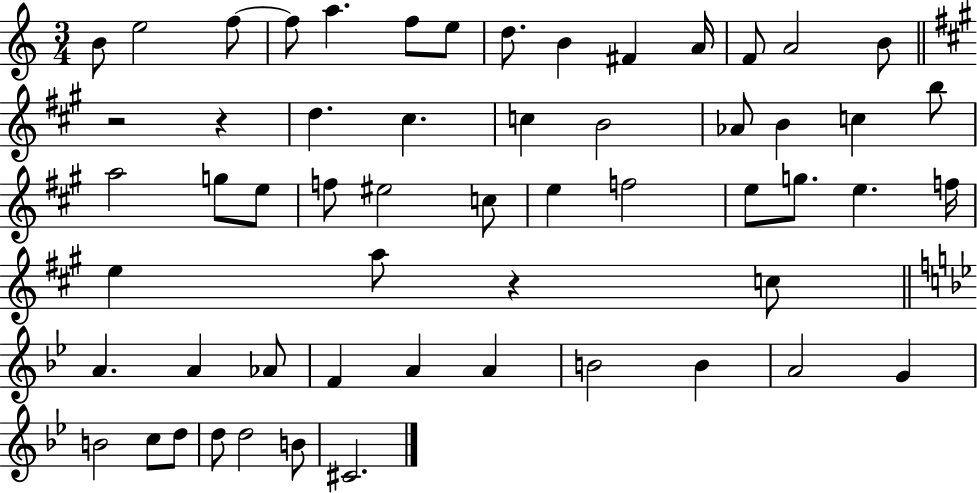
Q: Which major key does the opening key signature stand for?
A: C major